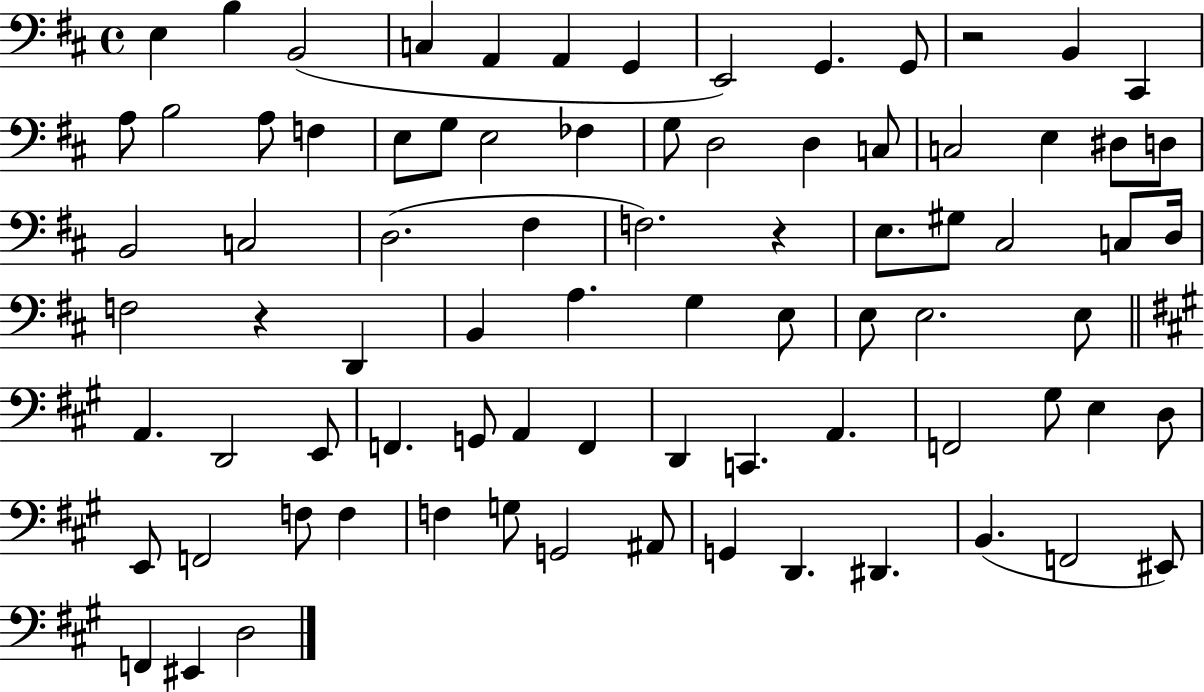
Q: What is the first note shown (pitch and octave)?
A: E3